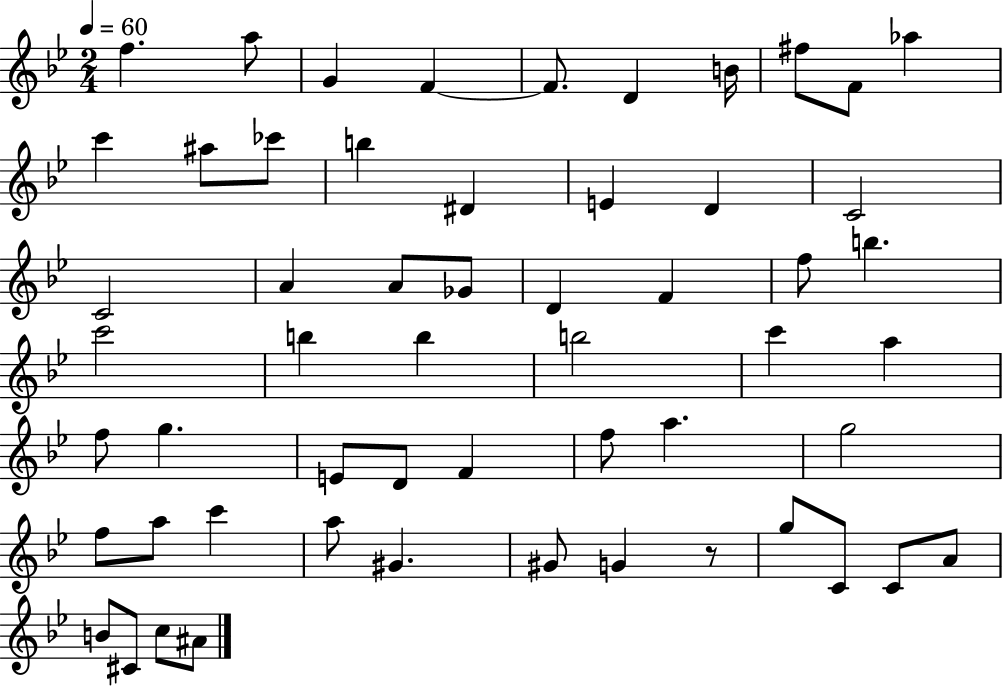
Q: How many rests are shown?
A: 1